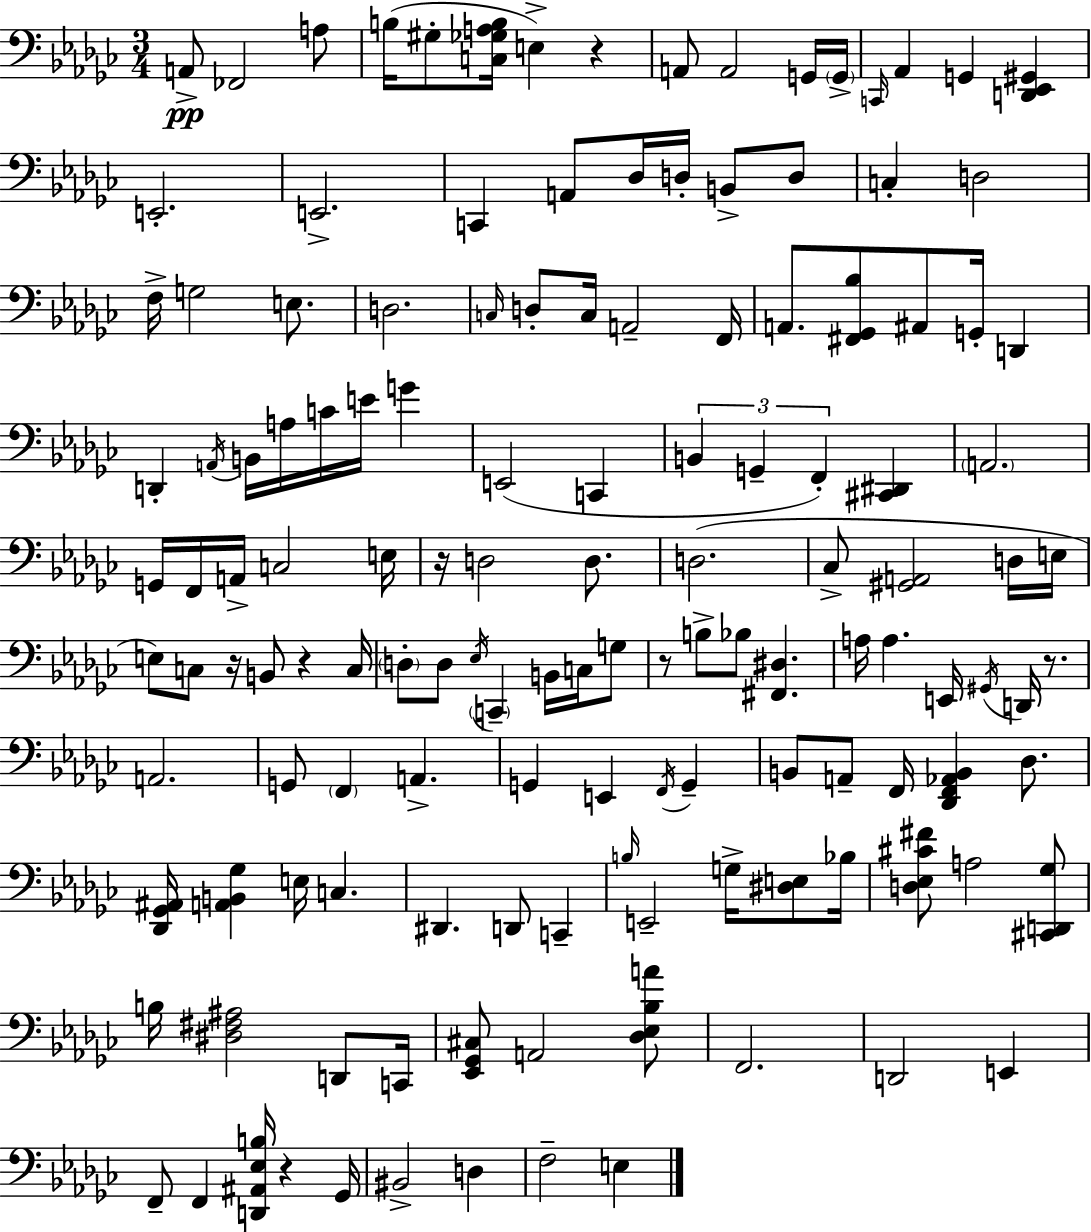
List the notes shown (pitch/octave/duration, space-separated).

A2/e Fb2/h A3/e B3/s G#3/e [C3,Gb3,A3,B3]/s E3/q R/q A2/e A2/h G2/s G2/s {C2/s} Ab2/q G2/q [D2,Eb2,G#2]/q E2/h. E2/h. C2/q A2/e Db3/s D3/s B2/e D3/e C3/q D3/h F3/s G3/h E3/e. D3/h. {C3/s} D3/e C3/s A2/h F2/s A2/e. [F#2,Gb2,Bb3]/e A#2/e G2/s D2/q D2/q {A2/s} B2/s A3/s C4/s E4/s G4/q E2/h C2/q 3(B2/q G2/q F2/q) [C#2,D#2]/q A2/h. G2/s F2/s A2/s C3/h E3/s R/s D3/h D3/e. D3/h. Cb3/e [G#2,A2]/h D3/s E3/s E3/e C3/e R/s B2/e R/q C3/s D3/e D3/e {Eb3/s} C2/q B2/s C3/s G3/e R/e B3/e Bb3/e [F#2,D#3]/q. A3/s A3/q. E2/s {G#2/s} D2/s R/e. A2/h. G2/e F2/q A2/q. G2/q E2/q {F2/s} G2/q B2/e A2/e F2/s [Db2,F2,Ab2,B2]/q Db3/e. [Db2,Gb2,A#2]/s [A2,B2,Gb3]/q E3/s C3/q. D#2/q. D2/e C2/q {B3/s} E2/h G3/s [D#3,E3]/e Bb3/s [D3,Eb3,C#4,F#4]/e A3/h [C#2,D2,Gb3]/e B3/s [D#3,F#3,A#3]/h D2/e C2/s [Eb2,Gb2,C#3]/e A2/h [Db3,Eb3,Bb3,A4]/e F2/h. D2/h E2/q F2/e F2/q [D2,A#2,Eb3,B3]/s R/q Gb2/s B#2/h D3/q F3/h E3/q